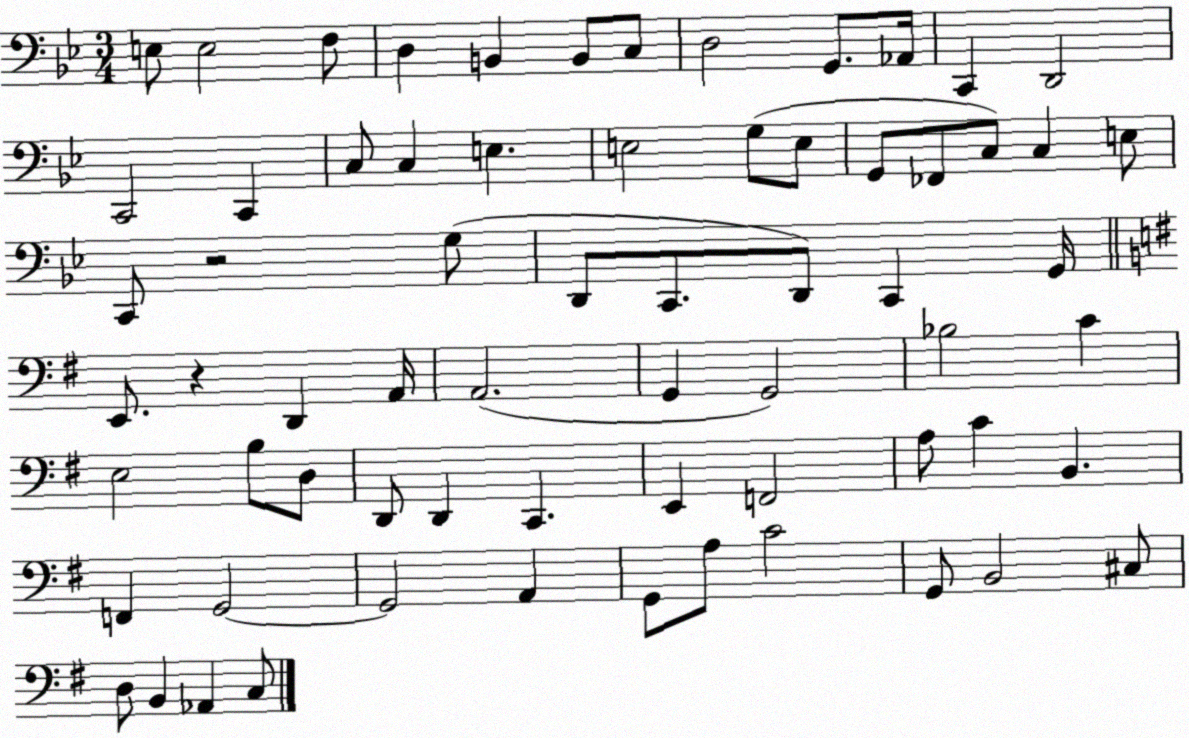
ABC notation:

X:1
T:
M:3/4
L:1/8
K:Bb clef=bass
=E, =E,4 F, | D,2 =B,,2 =B,, C, | D,4 G,,3/2 _A,,/2 | C,,2 D,,4 |
C,,4 C,,2 | C, C,2 =E,3 | =E,4 (G, =E, | G,, _F,, C,) C,2 =E, |
C,, z4 (G, | D,, C,,3/2 D,,) C,,2 G,,/2 ||
K:G clef=bass
E,,3/2 z2 D,,2 A,,/2 | (A,,6 | G,,2 G,,4) | _B,4 C2 |
E,4 B, D, | D,, D,,2 C,,3 | E,,2 =F,,4 | A, C2 B,,3 |
=F,,2 G,,4- | G,,4 A,,2 | G,, A, C4 | G,, B,,4 ^C, |
D, B,,2 _A,,2 C, |]